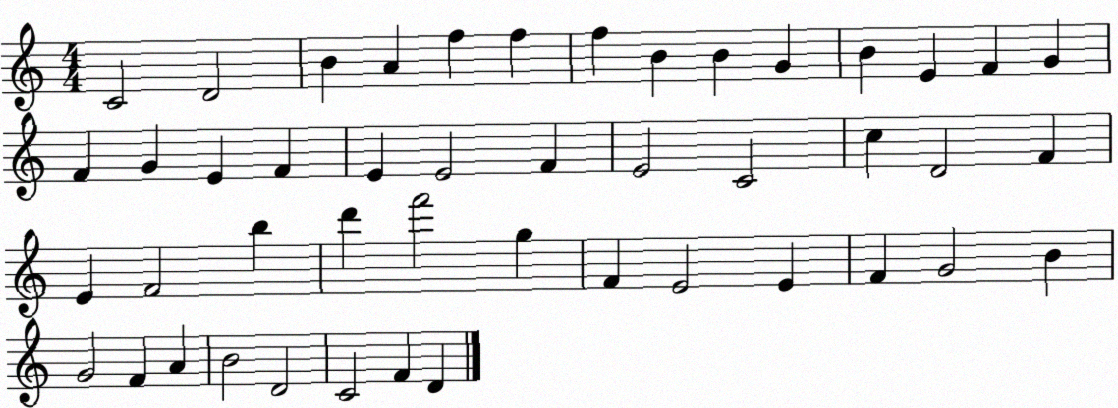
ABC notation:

X:1
T:
M:4/4
L:1/8
K:C
C4 D4 | B2 A2 f2 f2 | f2 B2 B2 G2 | B2 E2 F2 G2 |
F2 G2 E2 F2 | E2 E4 F2 | E4 C4 | c2 D4 F2 |
E2 F4 b2 | d'2 f'4 g2 | F2 E4 E2 | F2 G4 B2 |
G4 F2 A2 | B4 D4 | C4 F2 D2 |]